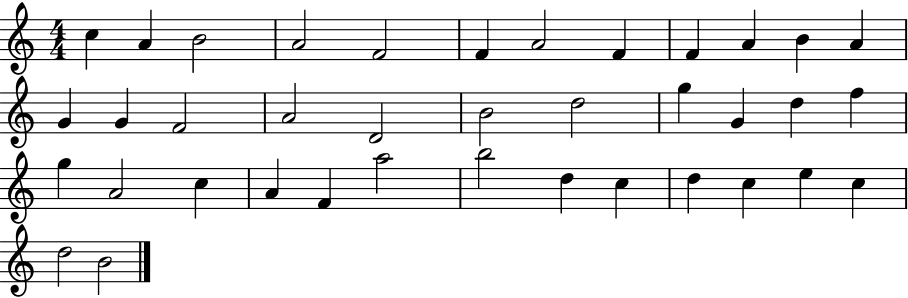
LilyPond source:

{
  \clef treble
  \numericTimeSignature
  \time 4/4
  \key c \major
  c''4 a'4 b'2 | a'2 f'2 | f'4 a'2 f'4 | f'4 a'4 b'4 a'4 | \break g'4 g'4 f'2 | a'2 d'2 | b'2 d''2 | g''4 g'4 d''4 f''4 | \break g''4 a'2 c''4 | a'4 f'4 a''2 | b''2 d''4 c''4 | d''4 c''4 e''4 c''4 | \break d''2 b'2 | \bar "|."
}